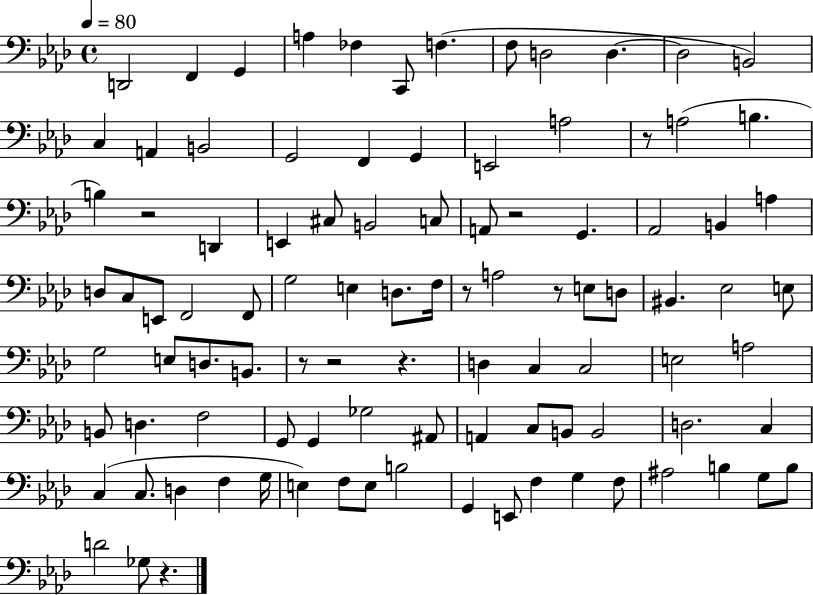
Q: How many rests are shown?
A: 9